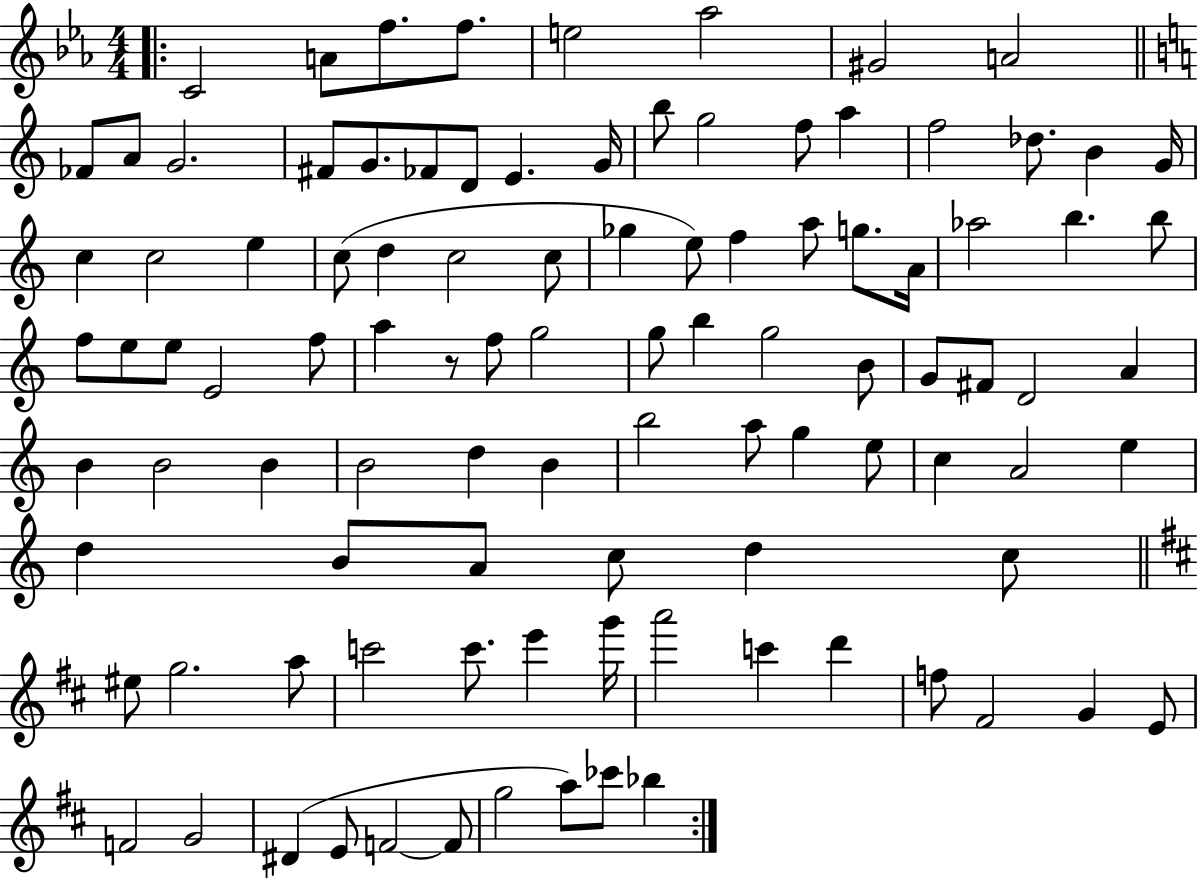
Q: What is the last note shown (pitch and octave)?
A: Bb5